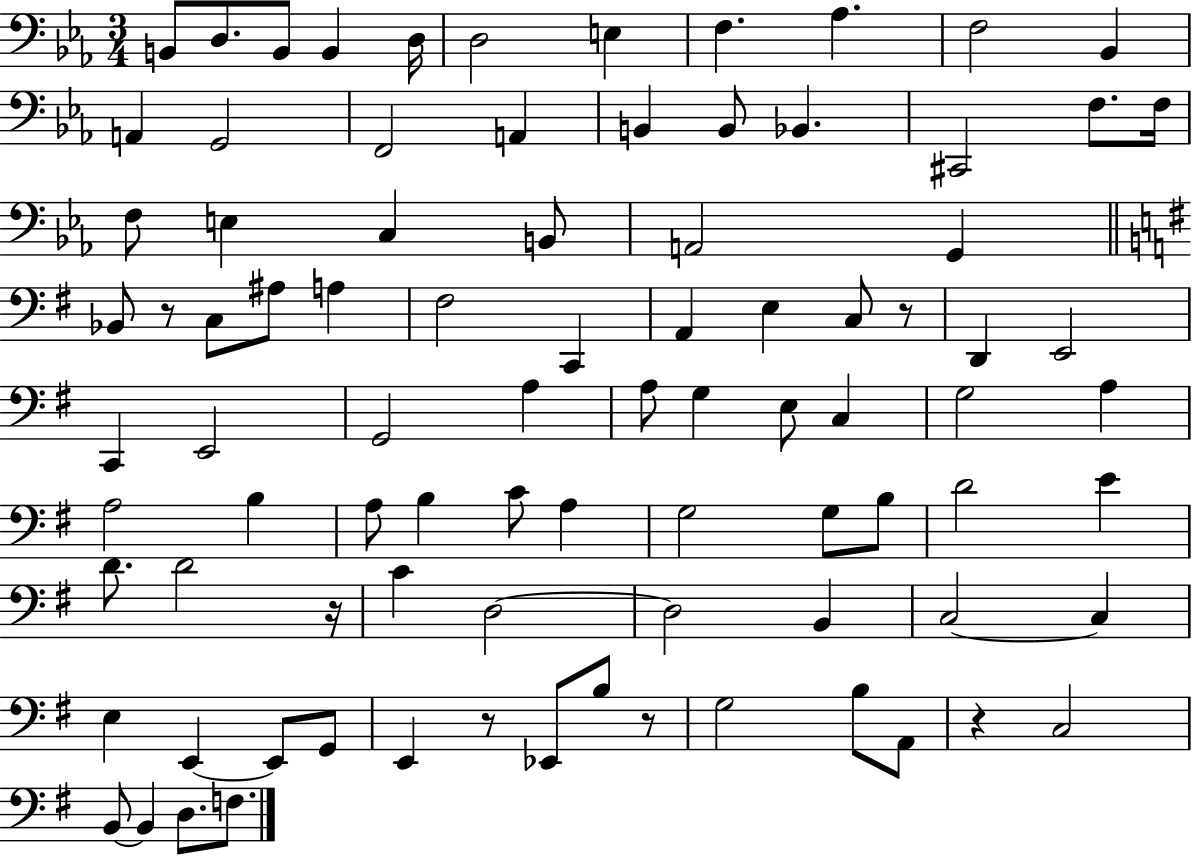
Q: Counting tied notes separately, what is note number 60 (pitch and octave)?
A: D4